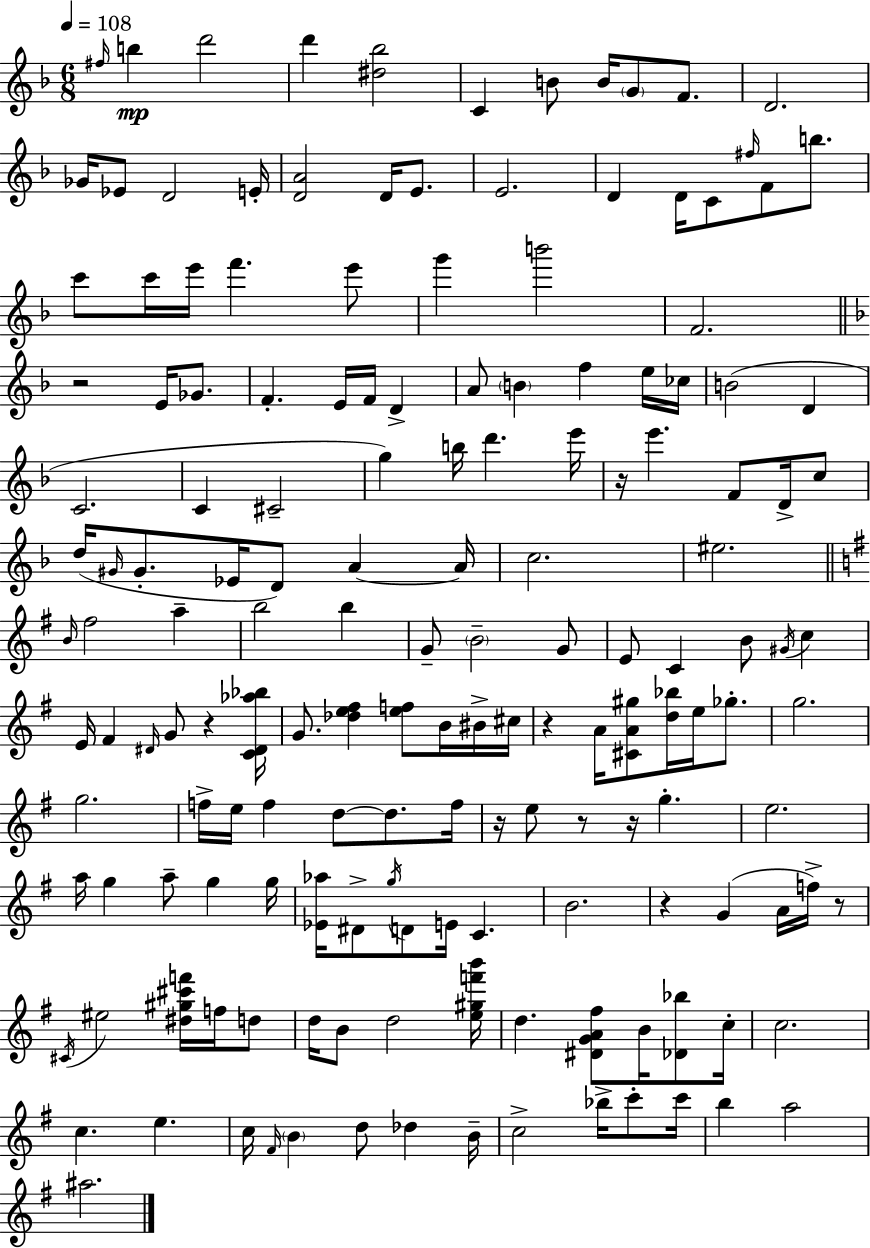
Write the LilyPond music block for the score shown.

{
  \clef treble
  \numericTimeSignature
  \time 6/8
  \key f \major
  \tempo 4 = 108
  \grace { fis''16 }\mp b''4 d'''2 | d'''4 <dis'' bes''>2 | c'4 b'8 b'16 \parenthesize g'8 f'8. | d'2. | \break ges'16 ees'8 d'2 e'16-. | <d' a'>2 d'16 e'8. | e'2. | d'4 d'16 c'8 \grace { fis''16 } f'8 b''8. | \break c'''8 c'''16 e'''16 f'''4. e'''8 | g'''4 b'''2 | f'2. | \bar "||" \break \key d \minor r2 e'16 ges'8. | f'4.-. e'16 f'16 d'4-> | a'8 \parenthesize b'4 f''4 e''16 ces''16 | b'2( d'4 | \break c'2. | c'4 cis'2-- | g''4) b''16 d'''4. e'''16 | r16 e'''4. f'8 d'16-> c''8 | \break d''16( \grace { gis'16 } gis'8.-. ees'16 d'8) a'4~ a'16 | c''2. | eis''2. | \bar "||" \break \key g \major \grace { b'16 } fis''2 a''4-- | b''2 b''4 | g'8-- \parenthesize b'2-- g'8 | e'8 c'4 b'8 \acciaccatura { gis'16 } c''4 | \break e'16 fis'4 \grace { dis'16 } g'8 r4 <c' dis' aes'' bes''>16 | g'8. <des'' e'' fis''>4 <e'' f''>8 b'16 bis'16-> cis''16 | r4 a'16 <cis' a' gis''>8 <d'' bes''>16 e''16 ges''8.-. | g''2. | \break g''2. | f''16-> e''16 f''4 d''8~ d''8. f''16 | r16 e''8 r8 r16 g''4.-. | e''2. | \break a''16 g''4 a''8-- g''4 g''16 | <ees' aes''>16 dis'8-> \acciaccatura { g''16 } d'8 e'16 c'4. | b'2. | r4 g'4( a'16 f''16->) r8 | \break \acciaccatura { cis'16 } eis''2 <dis'' gis'' cis''' f'''>16 f''16 d''8 | d''16 b'8 d''2 <e'' gis'' f''' b'''>16 | d''4. <dis' g' a' fis''>8 b'16 <des' bes''>8 c''16-. | c''2. | \break c''4. e''4. | c''16 \grace { fis'16 } \parenthesize b'4 d''8 des''4 b'16-- | c''2-> bes''16-> c'''8-. c'''16 | b''4 a''2 | \break ais''2. | \bar "|."
}